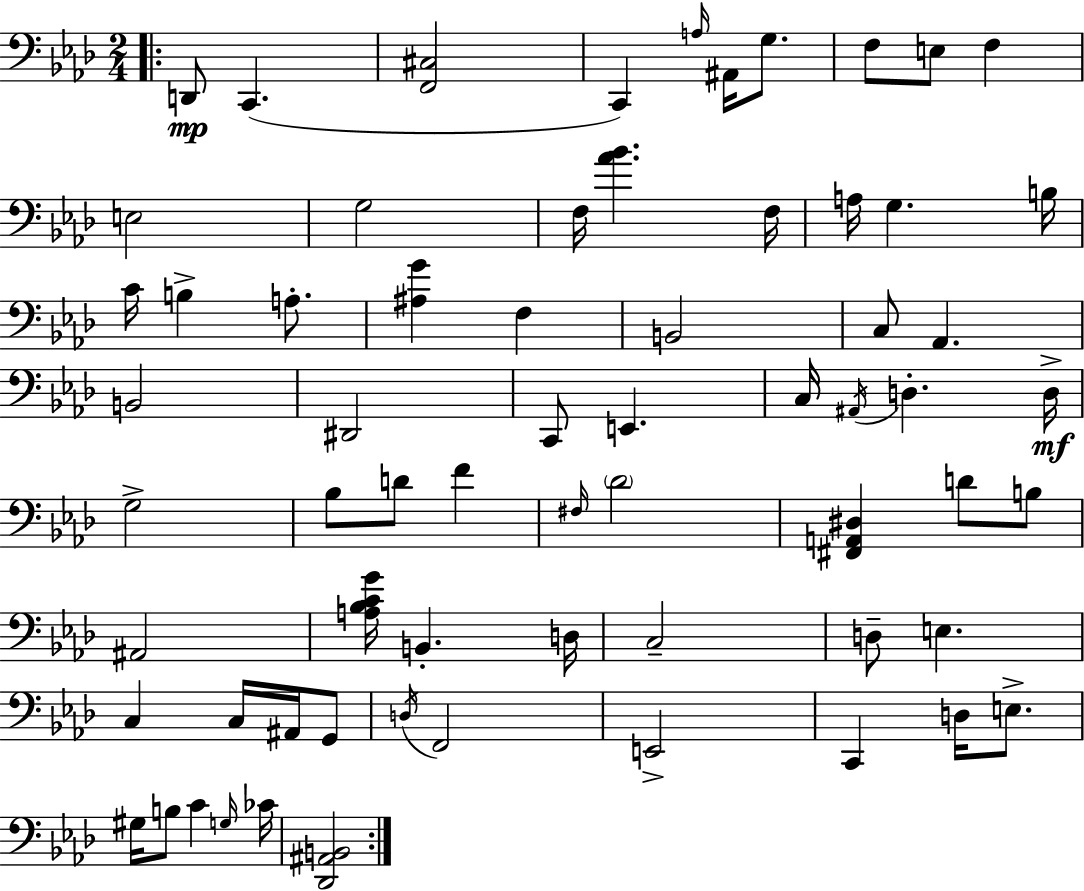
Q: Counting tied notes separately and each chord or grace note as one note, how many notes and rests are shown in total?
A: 66